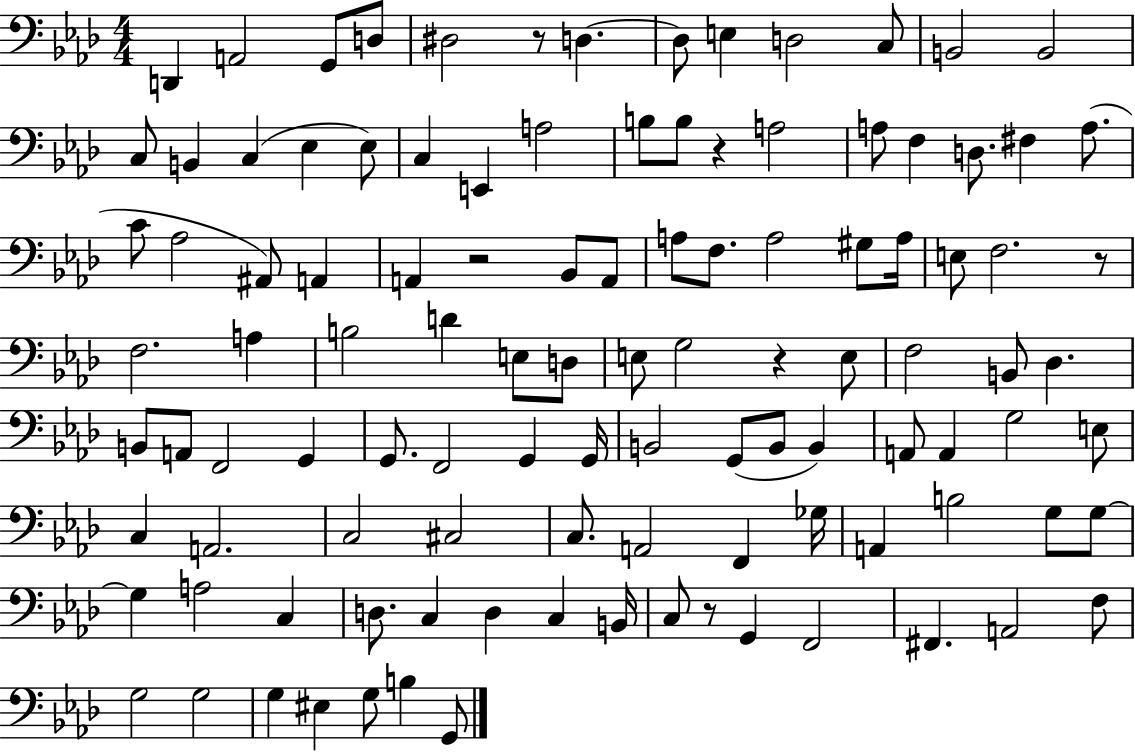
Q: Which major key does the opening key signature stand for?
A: Ab major